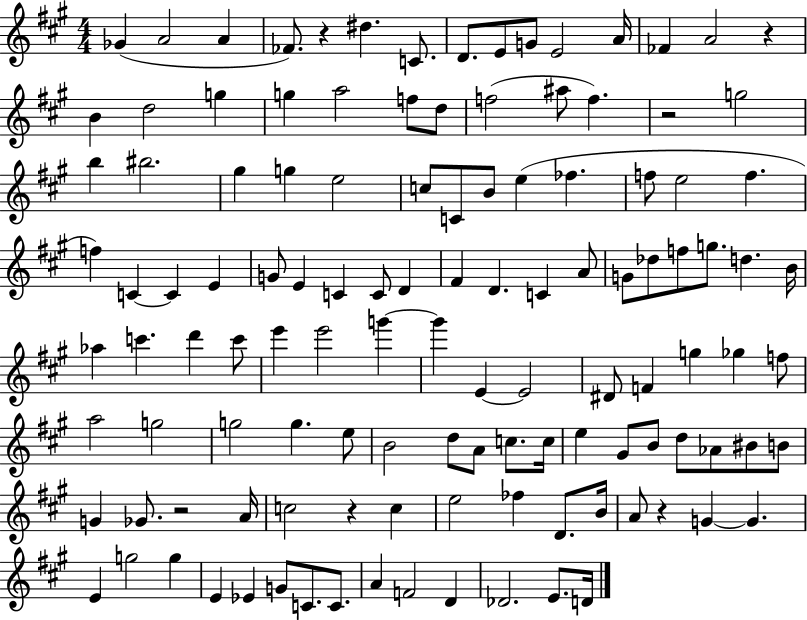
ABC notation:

X:1
T:
M:4/4
L:1/8
K:A
(_G2 A4 A2 | _F3/2) z2 ^d3 =C3/2 | D3/2 E =G E4 A/2 | _F2 A4 z2 |
B2 d4 =g2 | =g2 a4 =f d | (=f4 ^a =f3) | z4 =g4 |
b2 ^b6 | g2 =g2 e4 | =c =C B (e2 _f3 | =f e4 =f3 |
=f2) =C2- =C2 E2 | =G E2 =C2 =C D2 | F2 D3 =C2 A | =G _d =f =g3/2 =d3 B/2 |
_a2 =c'3 d'2 =c' | e'2 e'4 =g'2- | =g'2 E2- E4 | ^D =F2 =g2 _g2 =f |
a4 =g4 | =g4 =g3 e | B4 d A =c3/2 =c/2 | e2 G B d _A ^B =B |
=G2 _G3/2 z4 A/2 | =c4 z2 =c2 | e4 _f2 D3/2 B/2 | A z2 =G2- =G3 |
E2 =g4 =g2 | E2 _E2 =G =C3/2 =C3/2 | A2 =F4 D2 | _D6 E3/2 =D/2 |]